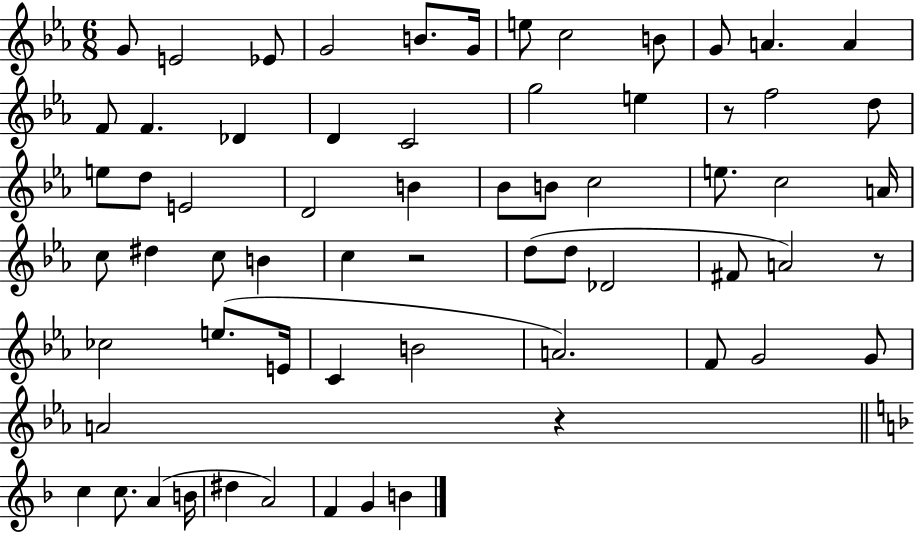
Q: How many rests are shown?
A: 4